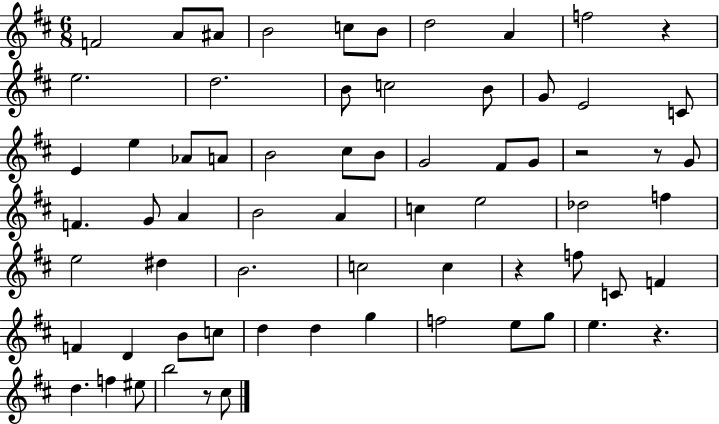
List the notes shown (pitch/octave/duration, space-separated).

F4/h A4/e A#4/e B4/h C5/e B4/e D5/h A4/q F5/h R/q E5/h. D5/h. B4/e C5/h B4/e G4/e E4/h C4/e E4/q E5/q Ab4/e A4/e B4/h C#5/e B4/e G4/h F#4/e G4/e R/h R/e G4/e F4/q. G4/e A4/q B4/h A4/q C5/q E5/h Db5/h F5/q E5/h D#5/q B4/h. C5/h C5/q R/q F5/e C4/e F4/q F4/q D4/q B4/e C5/e D5/q D5/q G5/q F5/h E5/e G5/e E5/q. R/q. D5/q. F5/q E#5/e B5/h R/e C#5/e